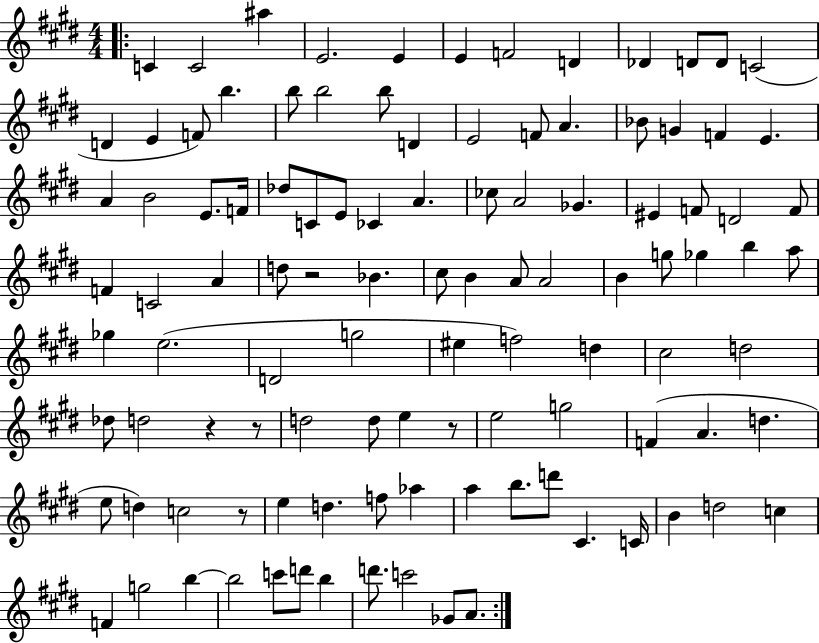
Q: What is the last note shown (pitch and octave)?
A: A4